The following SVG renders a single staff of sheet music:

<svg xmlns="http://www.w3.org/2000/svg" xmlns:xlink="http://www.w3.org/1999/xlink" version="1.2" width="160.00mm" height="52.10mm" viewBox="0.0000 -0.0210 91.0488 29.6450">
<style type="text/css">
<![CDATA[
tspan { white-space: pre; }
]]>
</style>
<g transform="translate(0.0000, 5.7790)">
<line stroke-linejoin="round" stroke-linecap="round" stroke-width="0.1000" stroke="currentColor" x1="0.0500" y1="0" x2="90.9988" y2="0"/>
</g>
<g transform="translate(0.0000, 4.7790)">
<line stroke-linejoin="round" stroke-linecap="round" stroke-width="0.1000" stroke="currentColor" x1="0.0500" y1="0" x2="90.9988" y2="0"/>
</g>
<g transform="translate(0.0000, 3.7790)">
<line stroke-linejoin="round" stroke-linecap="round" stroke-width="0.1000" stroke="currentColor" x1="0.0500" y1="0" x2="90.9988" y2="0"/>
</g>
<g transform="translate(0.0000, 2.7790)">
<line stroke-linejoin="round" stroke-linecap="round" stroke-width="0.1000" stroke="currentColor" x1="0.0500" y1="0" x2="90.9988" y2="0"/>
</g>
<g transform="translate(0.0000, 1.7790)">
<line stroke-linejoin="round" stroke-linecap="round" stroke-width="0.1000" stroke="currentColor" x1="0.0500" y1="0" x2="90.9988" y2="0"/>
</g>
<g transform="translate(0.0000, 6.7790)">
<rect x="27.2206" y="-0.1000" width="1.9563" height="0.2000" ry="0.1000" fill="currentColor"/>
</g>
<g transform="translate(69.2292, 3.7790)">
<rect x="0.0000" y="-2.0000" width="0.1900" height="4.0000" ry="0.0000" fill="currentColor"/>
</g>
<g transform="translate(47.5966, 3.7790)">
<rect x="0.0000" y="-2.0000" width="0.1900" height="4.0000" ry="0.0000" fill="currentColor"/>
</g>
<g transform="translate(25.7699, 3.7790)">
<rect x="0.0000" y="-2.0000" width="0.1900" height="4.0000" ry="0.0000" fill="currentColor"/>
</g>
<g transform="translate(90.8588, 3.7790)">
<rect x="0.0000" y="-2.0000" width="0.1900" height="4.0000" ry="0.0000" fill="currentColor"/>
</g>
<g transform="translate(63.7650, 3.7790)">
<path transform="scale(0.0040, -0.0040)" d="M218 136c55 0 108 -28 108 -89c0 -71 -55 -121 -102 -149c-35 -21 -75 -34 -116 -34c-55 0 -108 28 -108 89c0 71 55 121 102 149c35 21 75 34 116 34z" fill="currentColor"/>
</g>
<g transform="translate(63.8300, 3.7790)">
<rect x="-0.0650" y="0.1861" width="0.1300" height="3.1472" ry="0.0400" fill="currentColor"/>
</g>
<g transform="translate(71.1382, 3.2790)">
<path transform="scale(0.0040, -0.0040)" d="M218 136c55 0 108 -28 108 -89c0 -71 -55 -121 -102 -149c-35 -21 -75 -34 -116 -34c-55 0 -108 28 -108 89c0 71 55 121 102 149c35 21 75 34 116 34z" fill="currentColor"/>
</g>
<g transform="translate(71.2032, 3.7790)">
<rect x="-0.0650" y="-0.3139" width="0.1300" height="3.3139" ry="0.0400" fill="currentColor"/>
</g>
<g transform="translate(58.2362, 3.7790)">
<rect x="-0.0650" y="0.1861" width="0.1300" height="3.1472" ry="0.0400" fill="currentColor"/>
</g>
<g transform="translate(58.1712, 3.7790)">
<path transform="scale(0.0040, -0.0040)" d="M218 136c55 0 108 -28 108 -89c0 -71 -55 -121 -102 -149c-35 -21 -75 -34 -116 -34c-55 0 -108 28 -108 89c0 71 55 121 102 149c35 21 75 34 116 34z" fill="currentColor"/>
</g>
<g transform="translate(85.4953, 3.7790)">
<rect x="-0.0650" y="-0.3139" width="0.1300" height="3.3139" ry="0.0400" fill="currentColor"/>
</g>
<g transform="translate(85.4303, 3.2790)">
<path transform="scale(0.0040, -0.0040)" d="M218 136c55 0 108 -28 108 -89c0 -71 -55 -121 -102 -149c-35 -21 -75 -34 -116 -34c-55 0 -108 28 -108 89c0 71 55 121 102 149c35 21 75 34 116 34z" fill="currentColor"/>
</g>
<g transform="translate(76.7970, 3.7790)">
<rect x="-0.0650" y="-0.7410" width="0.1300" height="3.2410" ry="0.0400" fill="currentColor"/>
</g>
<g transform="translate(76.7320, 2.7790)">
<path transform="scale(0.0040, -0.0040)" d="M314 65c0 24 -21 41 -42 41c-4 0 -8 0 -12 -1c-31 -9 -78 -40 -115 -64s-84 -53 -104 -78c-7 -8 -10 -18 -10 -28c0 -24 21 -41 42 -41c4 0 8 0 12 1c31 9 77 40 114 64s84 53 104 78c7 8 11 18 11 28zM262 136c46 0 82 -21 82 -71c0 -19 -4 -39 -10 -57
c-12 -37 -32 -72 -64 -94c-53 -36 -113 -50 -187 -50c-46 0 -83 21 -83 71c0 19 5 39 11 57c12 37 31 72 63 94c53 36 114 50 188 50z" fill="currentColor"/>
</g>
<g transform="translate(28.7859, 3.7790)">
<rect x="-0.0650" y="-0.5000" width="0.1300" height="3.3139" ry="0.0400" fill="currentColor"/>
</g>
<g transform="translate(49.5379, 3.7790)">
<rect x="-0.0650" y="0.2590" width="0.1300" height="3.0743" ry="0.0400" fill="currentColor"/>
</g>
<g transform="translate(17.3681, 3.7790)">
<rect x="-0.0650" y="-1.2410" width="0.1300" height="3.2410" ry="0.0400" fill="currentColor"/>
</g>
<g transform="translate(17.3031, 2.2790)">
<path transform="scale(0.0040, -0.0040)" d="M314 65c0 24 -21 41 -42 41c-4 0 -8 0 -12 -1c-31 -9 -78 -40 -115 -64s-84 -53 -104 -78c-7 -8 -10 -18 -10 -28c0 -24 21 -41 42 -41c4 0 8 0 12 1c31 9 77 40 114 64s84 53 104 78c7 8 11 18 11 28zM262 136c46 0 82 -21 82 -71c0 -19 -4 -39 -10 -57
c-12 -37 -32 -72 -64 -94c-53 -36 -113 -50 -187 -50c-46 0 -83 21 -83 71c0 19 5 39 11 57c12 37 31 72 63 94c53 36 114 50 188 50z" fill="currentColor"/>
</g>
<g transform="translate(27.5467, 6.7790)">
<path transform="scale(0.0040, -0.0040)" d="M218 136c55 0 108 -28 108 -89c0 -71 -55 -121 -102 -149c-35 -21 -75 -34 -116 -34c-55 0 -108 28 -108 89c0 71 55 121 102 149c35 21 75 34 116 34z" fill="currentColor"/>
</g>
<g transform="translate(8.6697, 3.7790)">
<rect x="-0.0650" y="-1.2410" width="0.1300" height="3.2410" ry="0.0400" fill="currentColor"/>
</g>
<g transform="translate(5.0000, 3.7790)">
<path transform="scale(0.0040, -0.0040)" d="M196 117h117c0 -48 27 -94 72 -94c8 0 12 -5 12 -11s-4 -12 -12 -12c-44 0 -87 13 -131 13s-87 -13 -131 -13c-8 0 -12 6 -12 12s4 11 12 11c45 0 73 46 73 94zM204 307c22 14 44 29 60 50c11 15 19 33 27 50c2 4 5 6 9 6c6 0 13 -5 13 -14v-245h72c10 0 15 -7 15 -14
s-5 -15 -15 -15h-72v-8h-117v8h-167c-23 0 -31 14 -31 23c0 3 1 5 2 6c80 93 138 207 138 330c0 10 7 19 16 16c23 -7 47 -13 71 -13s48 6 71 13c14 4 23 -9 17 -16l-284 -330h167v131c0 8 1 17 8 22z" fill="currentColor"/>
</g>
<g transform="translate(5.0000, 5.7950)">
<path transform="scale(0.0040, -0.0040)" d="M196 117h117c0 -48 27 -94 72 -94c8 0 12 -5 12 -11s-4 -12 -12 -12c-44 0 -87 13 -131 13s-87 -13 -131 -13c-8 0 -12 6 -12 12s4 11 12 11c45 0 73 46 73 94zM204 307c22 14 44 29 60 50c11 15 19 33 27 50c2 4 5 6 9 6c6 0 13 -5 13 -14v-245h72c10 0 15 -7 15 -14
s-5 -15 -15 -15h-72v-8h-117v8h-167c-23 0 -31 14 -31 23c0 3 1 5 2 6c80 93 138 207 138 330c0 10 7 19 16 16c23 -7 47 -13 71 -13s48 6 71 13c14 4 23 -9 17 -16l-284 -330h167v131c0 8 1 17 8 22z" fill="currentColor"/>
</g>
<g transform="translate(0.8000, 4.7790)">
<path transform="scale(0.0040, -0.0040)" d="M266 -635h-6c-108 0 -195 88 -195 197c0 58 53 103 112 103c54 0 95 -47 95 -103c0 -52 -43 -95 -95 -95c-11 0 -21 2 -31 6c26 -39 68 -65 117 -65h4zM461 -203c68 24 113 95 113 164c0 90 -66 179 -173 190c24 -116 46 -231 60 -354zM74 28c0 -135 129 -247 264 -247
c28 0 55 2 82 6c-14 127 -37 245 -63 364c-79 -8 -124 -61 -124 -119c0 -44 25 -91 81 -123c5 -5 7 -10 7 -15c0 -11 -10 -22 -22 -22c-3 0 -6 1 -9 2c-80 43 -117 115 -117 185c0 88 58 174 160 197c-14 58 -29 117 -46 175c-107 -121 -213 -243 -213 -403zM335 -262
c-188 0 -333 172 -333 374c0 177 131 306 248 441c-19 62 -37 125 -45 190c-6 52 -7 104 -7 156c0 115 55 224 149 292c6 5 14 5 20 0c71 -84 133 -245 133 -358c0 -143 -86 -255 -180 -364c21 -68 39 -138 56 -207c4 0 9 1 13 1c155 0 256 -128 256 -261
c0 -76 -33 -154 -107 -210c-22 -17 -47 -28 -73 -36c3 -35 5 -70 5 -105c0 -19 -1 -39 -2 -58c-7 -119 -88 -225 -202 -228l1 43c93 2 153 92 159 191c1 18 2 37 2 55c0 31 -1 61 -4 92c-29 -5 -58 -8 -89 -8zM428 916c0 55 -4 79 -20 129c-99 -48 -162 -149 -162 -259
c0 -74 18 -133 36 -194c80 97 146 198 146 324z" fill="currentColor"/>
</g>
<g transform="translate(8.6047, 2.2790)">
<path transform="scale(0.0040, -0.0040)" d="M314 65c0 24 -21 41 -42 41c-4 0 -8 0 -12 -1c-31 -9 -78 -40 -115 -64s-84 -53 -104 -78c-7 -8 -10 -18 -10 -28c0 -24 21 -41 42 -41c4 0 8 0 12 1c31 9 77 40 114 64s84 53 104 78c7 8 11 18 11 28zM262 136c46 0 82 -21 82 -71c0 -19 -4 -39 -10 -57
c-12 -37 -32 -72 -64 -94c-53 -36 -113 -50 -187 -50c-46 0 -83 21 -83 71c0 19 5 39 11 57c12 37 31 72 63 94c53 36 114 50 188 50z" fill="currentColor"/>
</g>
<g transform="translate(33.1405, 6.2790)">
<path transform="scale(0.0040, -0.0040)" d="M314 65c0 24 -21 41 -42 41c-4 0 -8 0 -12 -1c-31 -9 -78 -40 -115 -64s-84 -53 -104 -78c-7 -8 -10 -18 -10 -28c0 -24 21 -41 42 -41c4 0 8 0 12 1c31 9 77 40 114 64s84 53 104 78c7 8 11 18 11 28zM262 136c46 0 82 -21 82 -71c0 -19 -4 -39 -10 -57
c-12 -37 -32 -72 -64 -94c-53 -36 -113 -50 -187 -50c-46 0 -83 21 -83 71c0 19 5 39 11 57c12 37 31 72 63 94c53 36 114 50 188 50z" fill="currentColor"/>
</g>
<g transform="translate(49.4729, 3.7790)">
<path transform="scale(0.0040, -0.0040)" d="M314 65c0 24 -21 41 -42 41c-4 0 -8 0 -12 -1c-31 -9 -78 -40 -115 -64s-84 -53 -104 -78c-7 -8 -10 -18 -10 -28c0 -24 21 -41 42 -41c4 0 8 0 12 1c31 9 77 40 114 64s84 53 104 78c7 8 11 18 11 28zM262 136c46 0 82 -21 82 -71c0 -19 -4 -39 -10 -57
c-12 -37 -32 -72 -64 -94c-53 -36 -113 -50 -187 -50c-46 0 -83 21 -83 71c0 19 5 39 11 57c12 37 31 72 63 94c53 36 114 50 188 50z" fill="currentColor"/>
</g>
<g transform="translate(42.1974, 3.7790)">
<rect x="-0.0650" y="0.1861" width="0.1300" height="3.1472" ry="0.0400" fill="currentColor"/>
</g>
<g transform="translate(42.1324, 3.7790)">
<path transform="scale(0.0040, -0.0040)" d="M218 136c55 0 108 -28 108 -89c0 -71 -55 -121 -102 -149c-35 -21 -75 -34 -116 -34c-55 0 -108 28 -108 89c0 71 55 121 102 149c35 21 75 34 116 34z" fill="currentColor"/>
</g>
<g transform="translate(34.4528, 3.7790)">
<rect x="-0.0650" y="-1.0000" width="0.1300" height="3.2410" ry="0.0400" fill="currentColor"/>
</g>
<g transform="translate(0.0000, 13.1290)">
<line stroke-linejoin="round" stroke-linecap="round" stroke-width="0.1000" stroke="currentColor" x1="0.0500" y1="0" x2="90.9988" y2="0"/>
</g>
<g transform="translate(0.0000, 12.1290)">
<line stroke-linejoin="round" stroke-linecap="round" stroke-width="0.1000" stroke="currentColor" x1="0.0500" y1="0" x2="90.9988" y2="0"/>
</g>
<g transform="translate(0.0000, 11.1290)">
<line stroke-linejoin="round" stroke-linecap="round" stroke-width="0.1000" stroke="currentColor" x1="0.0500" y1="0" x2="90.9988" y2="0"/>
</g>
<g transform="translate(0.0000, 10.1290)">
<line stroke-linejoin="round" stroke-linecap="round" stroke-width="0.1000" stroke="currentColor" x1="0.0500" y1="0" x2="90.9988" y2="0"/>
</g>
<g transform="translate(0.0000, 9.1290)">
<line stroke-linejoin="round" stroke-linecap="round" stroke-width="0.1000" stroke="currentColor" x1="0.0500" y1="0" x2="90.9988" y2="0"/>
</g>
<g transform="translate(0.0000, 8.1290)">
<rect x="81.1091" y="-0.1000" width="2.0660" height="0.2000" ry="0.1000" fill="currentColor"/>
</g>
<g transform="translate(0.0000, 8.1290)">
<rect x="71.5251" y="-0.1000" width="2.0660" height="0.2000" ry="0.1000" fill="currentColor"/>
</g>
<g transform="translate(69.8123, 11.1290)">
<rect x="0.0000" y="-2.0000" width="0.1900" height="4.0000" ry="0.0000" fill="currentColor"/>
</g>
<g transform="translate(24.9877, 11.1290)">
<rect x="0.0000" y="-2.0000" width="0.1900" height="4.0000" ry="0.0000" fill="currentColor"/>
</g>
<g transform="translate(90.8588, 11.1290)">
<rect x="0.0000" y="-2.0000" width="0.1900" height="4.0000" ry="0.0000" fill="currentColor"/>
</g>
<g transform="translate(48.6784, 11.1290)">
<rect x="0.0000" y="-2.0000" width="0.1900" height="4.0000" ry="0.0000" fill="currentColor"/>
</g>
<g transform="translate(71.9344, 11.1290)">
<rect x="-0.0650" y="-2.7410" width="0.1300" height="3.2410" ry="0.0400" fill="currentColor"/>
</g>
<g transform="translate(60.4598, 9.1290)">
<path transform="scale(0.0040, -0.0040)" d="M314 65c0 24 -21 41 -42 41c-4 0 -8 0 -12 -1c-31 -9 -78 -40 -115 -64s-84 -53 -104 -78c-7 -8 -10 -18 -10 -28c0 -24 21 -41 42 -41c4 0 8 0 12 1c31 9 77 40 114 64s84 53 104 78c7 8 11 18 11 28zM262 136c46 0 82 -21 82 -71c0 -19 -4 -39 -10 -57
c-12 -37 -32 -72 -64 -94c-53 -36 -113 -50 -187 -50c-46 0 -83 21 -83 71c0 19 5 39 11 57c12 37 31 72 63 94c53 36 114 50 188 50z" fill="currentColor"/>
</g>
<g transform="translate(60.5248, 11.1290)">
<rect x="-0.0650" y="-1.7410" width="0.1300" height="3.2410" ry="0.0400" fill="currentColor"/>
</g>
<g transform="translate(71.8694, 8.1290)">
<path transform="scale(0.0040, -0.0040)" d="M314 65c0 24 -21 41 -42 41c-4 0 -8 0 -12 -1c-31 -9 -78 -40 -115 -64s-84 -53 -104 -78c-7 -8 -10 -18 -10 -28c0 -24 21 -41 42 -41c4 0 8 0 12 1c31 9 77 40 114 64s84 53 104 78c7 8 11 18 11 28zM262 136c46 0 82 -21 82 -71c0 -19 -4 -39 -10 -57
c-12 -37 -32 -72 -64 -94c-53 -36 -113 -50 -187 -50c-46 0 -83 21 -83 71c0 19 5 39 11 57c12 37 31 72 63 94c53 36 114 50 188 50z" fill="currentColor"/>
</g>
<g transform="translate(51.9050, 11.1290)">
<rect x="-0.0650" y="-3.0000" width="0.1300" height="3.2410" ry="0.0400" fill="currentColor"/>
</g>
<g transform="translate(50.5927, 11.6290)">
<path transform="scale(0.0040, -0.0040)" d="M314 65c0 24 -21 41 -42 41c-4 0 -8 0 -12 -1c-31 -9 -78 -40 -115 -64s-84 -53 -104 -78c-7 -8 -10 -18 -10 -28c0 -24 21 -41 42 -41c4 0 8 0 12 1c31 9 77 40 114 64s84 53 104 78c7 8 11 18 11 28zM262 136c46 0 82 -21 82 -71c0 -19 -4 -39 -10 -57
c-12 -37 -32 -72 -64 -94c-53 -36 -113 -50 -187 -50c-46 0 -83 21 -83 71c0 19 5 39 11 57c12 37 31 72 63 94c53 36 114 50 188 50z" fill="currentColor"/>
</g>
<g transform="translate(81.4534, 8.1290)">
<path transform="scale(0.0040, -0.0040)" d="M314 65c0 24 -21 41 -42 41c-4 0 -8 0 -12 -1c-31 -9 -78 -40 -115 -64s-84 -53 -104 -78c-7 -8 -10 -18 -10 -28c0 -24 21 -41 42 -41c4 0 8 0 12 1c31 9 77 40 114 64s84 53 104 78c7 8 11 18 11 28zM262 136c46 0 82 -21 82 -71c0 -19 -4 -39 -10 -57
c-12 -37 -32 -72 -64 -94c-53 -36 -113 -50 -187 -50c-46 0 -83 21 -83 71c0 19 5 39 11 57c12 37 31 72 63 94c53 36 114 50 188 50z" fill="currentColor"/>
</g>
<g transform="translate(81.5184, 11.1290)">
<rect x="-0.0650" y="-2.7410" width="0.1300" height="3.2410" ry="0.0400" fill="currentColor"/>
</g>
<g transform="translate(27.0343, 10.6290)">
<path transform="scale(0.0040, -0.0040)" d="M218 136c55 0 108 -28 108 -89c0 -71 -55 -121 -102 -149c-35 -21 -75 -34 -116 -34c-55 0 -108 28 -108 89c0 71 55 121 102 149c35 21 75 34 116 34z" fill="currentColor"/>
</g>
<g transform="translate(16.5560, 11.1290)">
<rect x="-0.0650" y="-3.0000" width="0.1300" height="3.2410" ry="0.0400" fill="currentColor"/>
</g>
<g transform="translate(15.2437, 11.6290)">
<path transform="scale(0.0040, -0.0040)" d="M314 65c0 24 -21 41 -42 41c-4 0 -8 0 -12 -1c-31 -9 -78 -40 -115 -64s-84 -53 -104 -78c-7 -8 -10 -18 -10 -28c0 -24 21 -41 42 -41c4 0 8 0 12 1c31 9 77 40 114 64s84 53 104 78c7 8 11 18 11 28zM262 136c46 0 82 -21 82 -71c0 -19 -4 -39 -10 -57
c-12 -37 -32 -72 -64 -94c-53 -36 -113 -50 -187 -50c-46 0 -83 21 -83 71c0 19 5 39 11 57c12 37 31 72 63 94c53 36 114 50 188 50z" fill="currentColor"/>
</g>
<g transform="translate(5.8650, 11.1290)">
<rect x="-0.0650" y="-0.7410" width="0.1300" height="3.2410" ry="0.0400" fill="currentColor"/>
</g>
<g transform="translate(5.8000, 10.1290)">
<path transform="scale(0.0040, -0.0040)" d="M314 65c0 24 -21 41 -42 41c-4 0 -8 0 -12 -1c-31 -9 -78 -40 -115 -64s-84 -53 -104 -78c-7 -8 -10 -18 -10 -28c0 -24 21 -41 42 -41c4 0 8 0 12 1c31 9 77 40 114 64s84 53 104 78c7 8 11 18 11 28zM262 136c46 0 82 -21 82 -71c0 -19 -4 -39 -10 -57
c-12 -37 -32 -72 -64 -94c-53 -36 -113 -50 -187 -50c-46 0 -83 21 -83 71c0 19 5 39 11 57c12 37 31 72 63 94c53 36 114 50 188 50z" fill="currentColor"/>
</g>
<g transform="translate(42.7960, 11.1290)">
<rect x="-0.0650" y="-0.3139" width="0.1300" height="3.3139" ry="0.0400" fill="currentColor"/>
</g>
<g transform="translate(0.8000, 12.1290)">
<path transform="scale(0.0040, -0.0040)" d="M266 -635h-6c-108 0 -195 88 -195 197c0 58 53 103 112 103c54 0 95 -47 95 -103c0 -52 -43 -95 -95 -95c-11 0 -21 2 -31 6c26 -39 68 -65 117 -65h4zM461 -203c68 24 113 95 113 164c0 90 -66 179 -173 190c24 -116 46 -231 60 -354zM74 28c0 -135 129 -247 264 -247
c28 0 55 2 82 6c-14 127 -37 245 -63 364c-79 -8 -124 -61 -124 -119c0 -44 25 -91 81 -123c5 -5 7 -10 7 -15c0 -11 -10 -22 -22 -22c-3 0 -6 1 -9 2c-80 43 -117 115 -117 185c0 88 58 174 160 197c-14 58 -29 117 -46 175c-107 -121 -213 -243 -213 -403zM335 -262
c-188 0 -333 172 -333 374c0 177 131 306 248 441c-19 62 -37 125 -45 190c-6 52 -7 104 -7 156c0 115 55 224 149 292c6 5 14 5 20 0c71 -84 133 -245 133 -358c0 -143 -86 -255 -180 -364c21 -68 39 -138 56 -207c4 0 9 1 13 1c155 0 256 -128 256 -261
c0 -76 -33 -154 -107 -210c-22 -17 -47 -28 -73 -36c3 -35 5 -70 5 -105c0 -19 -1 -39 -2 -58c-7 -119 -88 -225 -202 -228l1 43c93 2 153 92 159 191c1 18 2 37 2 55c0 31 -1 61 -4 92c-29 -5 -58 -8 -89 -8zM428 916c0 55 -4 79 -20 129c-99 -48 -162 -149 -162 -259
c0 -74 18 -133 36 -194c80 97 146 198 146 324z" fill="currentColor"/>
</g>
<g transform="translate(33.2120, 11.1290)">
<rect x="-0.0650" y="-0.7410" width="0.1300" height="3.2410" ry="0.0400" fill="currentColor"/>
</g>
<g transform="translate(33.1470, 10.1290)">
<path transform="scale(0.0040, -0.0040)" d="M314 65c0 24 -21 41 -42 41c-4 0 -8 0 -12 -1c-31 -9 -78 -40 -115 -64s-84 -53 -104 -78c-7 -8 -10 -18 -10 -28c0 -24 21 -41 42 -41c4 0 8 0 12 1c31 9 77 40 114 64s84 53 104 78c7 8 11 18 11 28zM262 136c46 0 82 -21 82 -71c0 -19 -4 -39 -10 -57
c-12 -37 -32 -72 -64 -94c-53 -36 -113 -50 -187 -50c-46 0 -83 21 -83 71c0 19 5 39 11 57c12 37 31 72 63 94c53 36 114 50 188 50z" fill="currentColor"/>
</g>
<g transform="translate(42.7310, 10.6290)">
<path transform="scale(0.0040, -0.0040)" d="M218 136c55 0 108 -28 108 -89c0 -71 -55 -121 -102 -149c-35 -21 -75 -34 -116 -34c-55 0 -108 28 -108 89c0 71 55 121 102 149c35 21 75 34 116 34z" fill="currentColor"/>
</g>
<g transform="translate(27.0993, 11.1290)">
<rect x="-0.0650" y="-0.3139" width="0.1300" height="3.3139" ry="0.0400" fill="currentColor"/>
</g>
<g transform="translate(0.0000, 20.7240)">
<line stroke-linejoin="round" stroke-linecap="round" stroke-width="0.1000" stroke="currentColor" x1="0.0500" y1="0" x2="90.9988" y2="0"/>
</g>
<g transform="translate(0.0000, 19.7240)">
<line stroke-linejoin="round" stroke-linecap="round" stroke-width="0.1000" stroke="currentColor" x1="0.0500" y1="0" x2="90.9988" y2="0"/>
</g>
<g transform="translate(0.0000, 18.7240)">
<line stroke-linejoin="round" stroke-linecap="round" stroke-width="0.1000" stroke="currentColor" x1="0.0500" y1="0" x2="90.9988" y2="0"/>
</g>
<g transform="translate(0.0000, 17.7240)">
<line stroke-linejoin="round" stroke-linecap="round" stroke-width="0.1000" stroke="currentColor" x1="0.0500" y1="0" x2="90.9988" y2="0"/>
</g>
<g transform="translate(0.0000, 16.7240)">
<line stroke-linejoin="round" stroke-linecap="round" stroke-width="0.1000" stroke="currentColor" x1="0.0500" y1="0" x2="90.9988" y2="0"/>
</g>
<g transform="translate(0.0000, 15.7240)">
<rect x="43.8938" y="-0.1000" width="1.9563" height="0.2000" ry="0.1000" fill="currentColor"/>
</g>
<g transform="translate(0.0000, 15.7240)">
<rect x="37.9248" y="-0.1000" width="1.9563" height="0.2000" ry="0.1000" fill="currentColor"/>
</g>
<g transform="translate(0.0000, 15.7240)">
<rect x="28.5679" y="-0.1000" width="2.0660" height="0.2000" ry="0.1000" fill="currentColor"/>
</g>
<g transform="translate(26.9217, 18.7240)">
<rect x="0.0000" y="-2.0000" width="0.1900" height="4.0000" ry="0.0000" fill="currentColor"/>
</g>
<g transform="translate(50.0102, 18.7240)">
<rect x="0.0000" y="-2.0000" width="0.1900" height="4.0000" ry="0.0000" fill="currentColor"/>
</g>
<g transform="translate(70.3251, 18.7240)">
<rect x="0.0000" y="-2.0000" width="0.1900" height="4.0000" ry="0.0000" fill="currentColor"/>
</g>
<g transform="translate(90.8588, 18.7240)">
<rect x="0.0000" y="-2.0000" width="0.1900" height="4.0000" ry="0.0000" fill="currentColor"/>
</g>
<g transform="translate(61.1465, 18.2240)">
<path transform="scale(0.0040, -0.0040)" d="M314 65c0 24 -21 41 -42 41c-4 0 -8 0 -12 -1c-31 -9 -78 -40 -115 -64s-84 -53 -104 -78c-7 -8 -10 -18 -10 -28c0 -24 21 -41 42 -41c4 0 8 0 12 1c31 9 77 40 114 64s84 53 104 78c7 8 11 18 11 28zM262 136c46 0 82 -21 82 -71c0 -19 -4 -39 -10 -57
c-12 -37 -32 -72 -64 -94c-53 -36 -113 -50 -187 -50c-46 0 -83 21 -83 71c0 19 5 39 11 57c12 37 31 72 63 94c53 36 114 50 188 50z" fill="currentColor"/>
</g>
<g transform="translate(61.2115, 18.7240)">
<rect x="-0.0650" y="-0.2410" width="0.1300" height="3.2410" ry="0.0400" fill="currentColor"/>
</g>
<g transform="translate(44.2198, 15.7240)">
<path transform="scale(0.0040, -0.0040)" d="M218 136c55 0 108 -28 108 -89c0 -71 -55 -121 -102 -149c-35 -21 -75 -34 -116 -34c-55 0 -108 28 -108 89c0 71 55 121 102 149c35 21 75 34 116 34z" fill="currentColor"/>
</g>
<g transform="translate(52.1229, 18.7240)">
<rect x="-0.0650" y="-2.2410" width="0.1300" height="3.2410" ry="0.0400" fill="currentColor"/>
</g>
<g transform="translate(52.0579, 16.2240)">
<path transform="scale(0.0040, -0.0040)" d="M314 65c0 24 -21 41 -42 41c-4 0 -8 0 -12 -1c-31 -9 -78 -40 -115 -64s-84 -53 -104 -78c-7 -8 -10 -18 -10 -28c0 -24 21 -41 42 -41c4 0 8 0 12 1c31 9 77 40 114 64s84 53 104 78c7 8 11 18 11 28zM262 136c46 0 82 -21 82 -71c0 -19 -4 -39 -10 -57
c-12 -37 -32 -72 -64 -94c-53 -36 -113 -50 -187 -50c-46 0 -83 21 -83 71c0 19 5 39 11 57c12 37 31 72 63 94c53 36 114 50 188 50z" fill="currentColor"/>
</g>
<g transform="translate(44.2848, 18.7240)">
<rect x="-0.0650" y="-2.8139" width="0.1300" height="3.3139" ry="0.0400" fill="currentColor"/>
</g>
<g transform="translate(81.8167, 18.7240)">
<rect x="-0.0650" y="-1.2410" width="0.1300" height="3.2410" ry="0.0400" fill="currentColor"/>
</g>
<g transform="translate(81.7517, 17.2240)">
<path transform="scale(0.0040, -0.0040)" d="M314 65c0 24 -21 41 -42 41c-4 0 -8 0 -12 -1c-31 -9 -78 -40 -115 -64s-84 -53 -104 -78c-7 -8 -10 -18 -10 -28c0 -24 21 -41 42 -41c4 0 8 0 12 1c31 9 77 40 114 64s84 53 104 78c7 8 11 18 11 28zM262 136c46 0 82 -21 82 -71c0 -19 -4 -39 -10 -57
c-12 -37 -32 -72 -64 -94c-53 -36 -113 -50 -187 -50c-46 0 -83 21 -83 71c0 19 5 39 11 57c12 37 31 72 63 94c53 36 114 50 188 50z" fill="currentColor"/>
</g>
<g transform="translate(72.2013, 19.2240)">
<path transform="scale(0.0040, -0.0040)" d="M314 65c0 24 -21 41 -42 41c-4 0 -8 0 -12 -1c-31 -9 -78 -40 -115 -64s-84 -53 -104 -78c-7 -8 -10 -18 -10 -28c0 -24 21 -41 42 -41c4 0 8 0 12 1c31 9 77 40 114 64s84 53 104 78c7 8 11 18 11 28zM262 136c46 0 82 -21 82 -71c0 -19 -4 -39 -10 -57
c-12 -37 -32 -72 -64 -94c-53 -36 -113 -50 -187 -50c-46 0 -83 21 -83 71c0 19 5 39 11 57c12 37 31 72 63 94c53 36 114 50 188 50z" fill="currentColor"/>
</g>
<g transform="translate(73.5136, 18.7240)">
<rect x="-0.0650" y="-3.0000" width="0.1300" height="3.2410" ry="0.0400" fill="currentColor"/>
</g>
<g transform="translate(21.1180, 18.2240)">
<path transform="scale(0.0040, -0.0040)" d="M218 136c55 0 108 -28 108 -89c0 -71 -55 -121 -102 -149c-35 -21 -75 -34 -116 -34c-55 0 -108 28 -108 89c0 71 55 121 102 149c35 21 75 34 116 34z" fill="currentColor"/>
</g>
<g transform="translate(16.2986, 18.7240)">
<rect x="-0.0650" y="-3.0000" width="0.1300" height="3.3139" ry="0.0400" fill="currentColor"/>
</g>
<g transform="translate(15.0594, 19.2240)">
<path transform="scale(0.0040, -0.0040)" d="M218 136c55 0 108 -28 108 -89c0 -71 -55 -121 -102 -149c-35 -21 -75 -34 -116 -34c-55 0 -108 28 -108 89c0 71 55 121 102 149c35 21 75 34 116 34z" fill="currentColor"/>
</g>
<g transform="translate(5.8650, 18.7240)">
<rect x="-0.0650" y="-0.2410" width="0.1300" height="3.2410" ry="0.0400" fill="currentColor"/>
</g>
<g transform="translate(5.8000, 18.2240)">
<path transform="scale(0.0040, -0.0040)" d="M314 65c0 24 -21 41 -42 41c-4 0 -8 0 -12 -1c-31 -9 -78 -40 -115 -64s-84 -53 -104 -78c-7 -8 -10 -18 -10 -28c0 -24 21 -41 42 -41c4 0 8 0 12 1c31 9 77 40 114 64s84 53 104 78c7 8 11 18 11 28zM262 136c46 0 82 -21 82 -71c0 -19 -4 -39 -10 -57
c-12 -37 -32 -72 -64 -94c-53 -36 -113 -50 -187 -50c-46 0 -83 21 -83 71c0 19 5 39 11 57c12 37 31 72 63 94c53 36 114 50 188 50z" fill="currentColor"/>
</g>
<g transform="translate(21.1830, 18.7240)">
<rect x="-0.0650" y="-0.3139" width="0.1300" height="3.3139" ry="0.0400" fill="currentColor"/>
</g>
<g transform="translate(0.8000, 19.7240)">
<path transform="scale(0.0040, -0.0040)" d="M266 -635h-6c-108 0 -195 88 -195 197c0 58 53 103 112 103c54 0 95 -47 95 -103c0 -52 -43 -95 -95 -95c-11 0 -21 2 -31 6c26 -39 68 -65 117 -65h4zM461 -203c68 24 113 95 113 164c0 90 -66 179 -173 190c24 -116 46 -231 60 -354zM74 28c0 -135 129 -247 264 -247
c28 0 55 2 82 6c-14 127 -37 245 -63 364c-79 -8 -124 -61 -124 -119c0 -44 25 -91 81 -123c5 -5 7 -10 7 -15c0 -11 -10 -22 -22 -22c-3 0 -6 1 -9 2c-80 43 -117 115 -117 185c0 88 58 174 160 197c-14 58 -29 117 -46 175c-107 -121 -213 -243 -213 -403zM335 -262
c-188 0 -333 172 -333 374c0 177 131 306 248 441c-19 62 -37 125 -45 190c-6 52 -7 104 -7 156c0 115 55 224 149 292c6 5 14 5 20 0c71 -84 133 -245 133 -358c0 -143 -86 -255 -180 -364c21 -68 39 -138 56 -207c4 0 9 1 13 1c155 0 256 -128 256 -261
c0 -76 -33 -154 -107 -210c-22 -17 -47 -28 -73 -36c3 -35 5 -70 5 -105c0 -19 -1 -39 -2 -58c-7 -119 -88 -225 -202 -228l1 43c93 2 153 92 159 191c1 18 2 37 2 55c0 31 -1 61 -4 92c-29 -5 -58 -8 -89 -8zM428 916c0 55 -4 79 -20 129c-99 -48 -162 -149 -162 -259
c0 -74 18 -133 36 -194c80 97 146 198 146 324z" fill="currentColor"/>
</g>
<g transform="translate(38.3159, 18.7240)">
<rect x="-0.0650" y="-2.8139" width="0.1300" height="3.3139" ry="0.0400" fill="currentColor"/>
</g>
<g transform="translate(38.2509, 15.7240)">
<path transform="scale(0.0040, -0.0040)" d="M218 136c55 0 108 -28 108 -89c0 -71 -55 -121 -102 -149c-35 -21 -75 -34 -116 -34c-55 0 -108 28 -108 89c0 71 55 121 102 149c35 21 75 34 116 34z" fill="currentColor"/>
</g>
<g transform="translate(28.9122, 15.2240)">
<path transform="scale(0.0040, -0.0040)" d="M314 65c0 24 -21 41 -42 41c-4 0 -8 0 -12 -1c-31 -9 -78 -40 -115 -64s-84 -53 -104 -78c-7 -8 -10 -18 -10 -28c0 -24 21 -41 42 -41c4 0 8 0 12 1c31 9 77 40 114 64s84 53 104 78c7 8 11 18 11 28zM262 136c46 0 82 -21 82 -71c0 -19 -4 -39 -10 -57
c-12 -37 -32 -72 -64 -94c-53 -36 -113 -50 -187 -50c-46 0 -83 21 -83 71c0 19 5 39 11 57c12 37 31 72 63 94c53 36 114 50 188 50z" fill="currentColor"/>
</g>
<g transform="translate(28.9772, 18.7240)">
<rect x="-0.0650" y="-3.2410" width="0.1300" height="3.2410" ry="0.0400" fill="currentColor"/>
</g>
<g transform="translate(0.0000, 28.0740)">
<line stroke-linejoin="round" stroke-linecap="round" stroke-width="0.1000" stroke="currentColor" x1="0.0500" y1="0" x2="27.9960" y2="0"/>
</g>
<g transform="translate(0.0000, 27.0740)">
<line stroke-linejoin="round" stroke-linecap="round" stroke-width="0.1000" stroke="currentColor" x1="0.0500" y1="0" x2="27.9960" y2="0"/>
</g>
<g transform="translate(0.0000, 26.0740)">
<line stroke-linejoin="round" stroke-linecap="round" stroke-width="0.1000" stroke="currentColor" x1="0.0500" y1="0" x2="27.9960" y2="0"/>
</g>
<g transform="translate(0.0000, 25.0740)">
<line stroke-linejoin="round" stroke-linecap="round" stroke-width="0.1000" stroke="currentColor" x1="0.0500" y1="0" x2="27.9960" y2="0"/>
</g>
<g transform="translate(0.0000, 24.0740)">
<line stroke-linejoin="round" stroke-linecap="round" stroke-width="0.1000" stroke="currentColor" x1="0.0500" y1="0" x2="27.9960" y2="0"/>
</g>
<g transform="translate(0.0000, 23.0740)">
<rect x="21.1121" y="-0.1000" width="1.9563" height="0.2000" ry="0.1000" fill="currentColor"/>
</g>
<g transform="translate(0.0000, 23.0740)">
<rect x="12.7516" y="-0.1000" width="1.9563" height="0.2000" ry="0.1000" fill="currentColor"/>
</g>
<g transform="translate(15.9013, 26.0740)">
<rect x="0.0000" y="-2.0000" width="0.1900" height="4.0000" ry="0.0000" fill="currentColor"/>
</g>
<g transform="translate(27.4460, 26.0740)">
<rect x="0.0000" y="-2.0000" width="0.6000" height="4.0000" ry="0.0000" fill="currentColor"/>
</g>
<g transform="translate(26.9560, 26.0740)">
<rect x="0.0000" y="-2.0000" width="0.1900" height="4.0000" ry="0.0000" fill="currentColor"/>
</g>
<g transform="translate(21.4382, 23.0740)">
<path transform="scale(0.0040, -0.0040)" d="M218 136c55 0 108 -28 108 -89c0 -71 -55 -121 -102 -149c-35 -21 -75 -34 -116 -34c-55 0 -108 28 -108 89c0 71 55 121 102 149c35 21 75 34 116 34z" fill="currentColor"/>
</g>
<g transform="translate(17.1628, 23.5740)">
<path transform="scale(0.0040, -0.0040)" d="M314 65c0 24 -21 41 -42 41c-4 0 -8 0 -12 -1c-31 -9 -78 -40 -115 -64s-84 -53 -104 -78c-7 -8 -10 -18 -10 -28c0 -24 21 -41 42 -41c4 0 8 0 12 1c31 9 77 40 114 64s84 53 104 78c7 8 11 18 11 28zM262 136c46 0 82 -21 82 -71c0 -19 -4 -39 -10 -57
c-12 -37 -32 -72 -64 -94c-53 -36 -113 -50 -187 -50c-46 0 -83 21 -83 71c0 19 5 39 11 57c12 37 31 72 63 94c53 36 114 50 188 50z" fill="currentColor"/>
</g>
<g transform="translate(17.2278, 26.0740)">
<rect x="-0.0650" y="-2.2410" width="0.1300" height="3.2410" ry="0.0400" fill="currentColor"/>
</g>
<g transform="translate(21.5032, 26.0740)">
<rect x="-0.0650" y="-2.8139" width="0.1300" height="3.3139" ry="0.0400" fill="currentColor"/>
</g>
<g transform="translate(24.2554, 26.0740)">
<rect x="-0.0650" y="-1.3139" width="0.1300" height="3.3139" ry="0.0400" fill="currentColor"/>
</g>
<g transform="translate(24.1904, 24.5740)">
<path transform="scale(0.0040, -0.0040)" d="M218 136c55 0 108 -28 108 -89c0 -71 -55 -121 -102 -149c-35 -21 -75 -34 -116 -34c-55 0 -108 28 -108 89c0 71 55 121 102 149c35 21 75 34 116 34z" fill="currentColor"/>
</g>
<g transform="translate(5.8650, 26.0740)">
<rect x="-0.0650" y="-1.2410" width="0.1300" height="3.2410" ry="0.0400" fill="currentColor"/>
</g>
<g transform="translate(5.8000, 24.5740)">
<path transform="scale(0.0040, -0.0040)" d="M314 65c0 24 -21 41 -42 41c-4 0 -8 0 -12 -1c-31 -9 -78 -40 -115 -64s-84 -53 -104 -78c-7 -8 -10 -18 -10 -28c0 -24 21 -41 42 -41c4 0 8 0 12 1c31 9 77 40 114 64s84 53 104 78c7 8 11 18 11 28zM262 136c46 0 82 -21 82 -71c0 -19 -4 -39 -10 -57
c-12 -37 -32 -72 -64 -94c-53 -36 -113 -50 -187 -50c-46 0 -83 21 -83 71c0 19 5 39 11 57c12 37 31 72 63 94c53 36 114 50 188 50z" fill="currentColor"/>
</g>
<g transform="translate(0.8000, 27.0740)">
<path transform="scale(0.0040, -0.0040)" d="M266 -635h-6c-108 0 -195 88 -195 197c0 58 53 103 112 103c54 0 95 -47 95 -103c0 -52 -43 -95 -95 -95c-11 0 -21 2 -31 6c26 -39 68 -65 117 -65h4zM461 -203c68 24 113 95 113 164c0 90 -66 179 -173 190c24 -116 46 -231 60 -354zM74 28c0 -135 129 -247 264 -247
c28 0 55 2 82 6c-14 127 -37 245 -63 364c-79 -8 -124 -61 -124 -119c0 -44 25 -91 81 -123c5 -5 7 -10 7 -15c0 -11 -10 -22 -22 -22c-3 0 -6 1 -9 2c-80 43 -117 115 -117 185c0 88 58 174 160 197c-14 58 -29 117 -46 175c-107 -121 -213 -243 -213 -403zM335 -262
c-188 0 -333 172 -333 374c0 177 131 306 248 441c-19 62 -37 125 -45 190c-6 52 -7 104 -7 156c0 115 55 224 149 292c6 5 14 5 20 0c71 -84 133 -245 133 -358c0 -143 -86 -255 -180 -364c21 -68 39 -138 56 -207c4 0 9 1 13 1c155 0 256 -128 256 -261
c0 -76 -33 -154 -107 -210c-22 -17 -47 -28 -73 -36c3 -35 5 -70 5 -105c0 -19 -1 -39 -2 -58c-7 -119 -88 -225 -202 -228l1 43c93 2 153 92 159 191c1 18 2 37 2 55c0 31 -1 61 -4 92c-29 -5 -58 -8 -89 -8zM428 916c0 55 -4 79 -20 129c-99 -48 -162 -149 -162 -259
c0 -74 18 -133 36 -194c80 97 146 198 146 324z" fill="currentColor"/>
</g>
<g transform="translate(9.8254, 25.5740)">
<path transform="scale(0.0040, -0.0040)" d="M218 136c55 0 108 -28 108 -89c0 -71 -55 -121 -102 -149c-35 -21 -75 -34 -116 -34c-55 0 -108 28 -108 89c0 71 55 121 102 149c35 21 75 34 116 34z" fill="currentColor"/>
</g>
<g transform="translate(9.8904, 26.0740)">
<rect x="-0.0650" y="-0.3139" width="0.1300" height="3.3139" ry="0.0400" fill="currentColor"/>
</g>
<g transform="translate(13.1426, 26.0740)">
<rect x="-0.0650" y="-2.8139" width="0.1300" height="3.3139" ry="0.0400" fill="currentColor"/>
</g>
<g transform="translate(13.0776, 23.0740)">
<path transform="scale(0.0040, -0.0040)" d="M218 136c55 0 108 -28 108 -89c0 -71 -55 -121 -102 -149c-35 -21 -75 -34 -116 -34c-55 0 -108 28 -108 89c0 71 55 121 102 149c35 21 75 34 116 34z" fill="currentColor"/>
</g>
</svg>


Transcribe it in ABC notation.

X:1
T:
M:4/4
L:1/8
K:C
e4 e4 | C2 D4 B2 | B4 B2 B2 | c2 d4 c2 |
d4 A4 | c2 d4 c2 | A4 f4 | a4 a4 |
c4 A2 c2 | b4 a2 a2 | g4 c4 | A4 e4 |
e4 c2 a2 | g4 a2 e2 |]